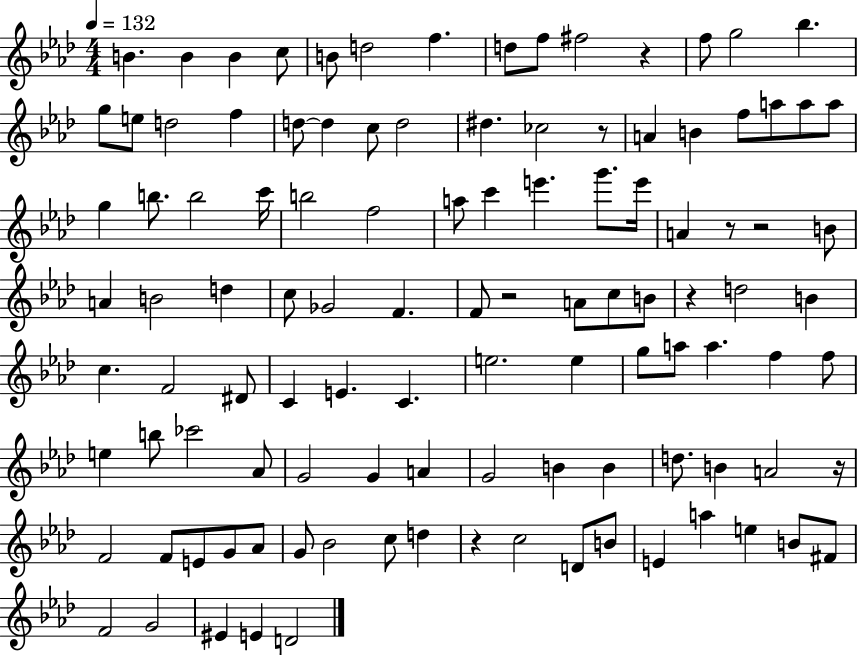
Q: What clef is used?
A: treble